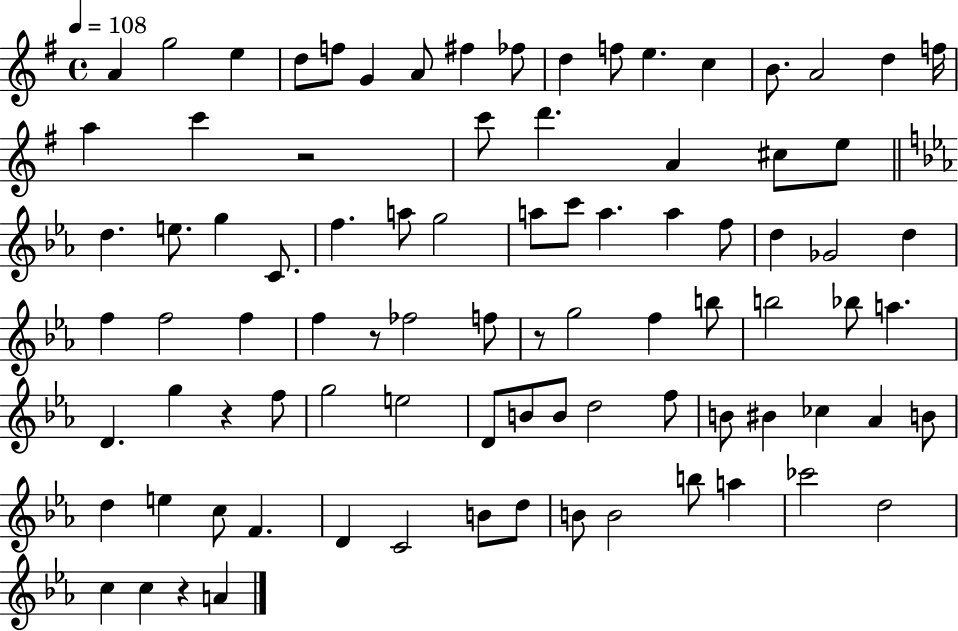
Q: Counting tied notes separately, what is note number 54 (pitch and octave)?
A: F5